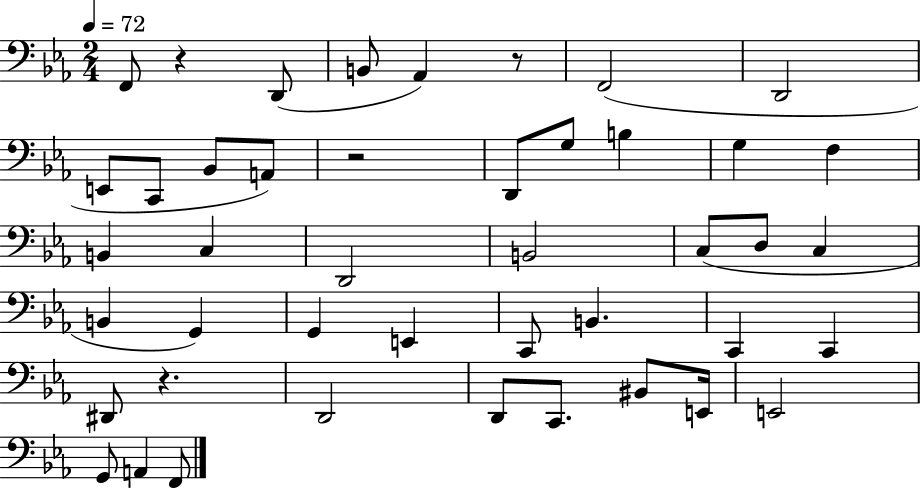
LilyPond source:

{
  \clef bass
  \numericTimeSignature
  \time 2/4
  \key ees \major
  \tempo 4 = 72
  f,8 r4 d,8( | b,8 aes,4) r8 | f,2( | d,2 | \break e,8 c,8 bes,8 a,8) | r2 | d,8 g8 b4 | g4 f4 | \break b,4 c4 | d,2 | b,2 | c8( d8 c4 | \break b,4 g,4) | g,4 e,4 | c,8 b,4. | c,4 c,4 | \break dis,8 r4. | d,2 | d,8 c,8. bis,8 e,16 | e,2 | \break g,8 a,4 f,8 | \bar "|."
}